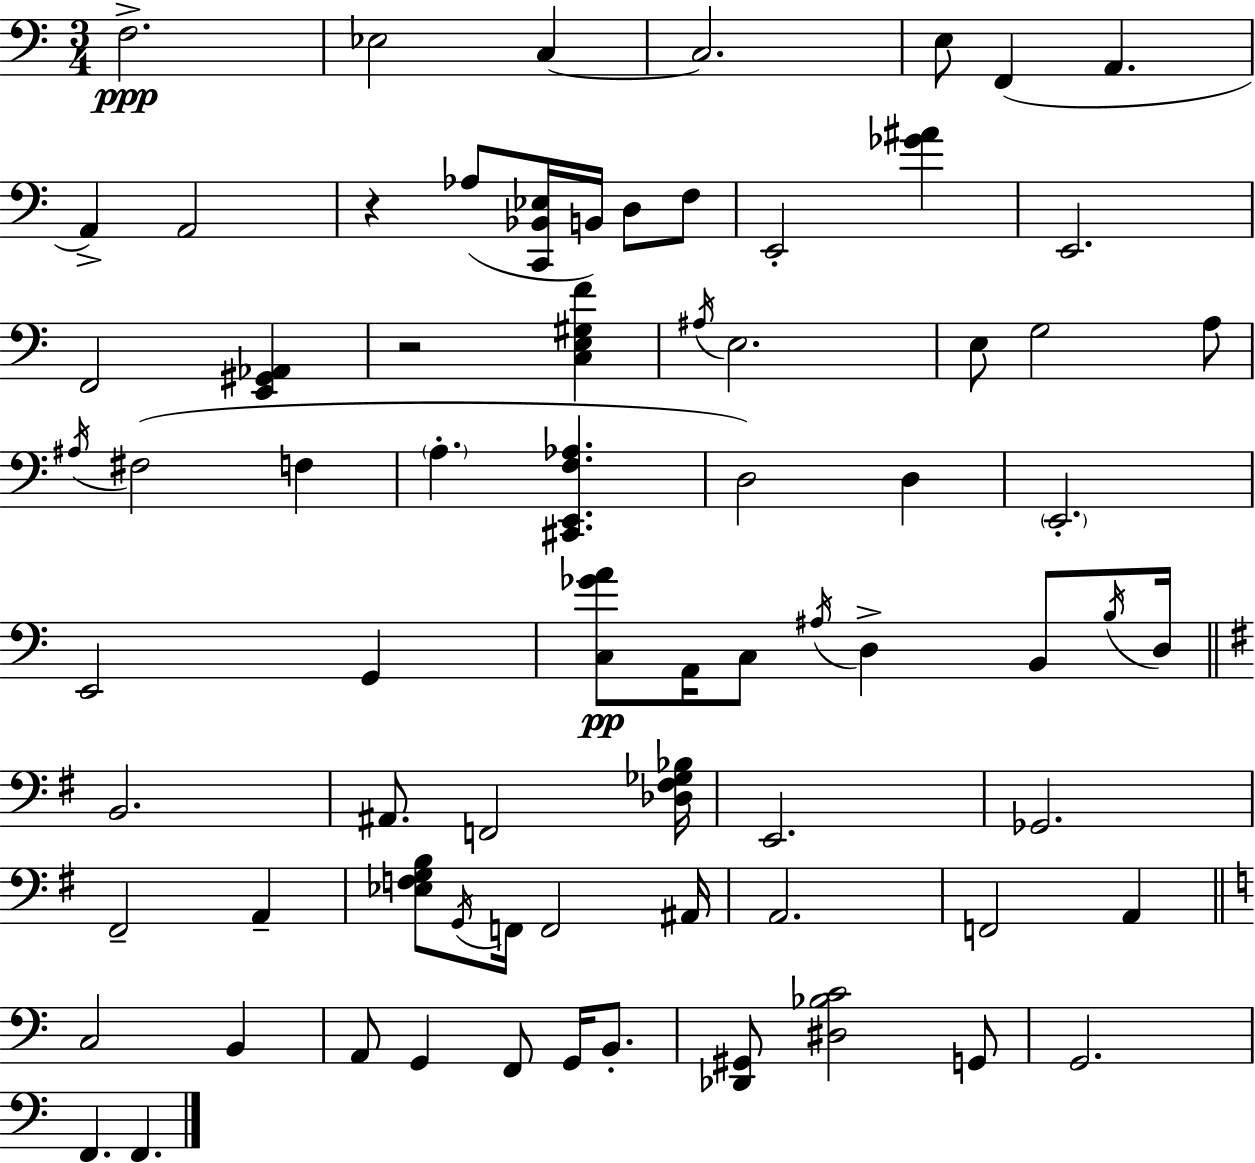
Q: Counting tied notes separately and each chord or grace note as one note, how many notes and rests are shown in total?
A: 74